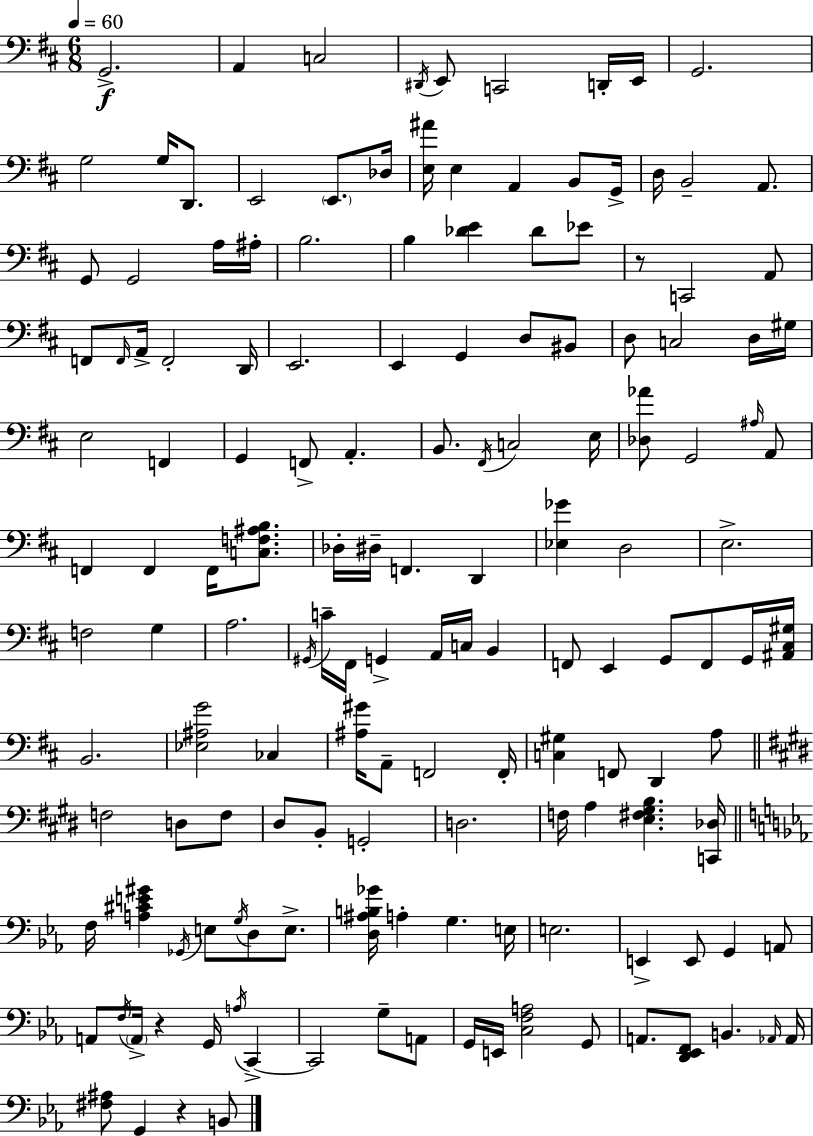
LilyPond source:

{
  \clef bass
  \numericTimeSignature
  \time 6/8
  \key d \major
  \tempo 4 = 60
  g,2.->\f | a,4 c2 | \acciaccatura { dis,16 } e,8 c,2 d,16-. e,16 | g,2. | \break g2 g16 d,8. | e,2 \parenthesize e,8. des16 | <e ais'>16 e4 a,4 b,8 g,16-> | d16 b,2-- a,8. | \break g,8 g,2 a16 ais16-. | b2. | b4 <des' e'>4 des'8 ees'8 | r8 c,2 a,8 | \break f,8 \grace { f,16 } a,16-> f,2-. d,16 | e,2. | e,4 g,4 d8 bis,8 | d8 c2 d16 gis16 | \break e2 f,4 | g,4 f,8-> a,4.-. | b,8. \acciaccatura { fis,16 } c2 e16 | <des aes'>8 g,2 \grace { ais16 } a,8 | \break f,4 f,4 f,16 <c f ais b>8. | des16-. dis16-- f,4. d,4 | <ees ges'>4 d2 | e2.-> | \break f2 g4 | a2. | \acciaccatura { gis,16 } c'16-- fis,16 g,4-> a,16 c16 b,4 | f,8 e,4 g,8 f,8 g,16 <ais, cis gis>16 | \break b,2. | <ees ais g'>2 ces4 | <ais gis'>16 a,8-- f,2 f,16-. | <c gis>4 f,8 d,4 a8 | \break \bar "||" \break \key e \major f2 d8 f8 | dis8 b,8-. g,2-. | d2. | f16 a4 <e fis gis b>4. <c, des>16 | \break \bar "||" \break \key ees \major f16 <a cis' e' gis'>4 \acciaccatura { ges,16 } e8 \acciaccatura { g16 } d8 e8.-> | <d ais b ges'>16 a4-. g4. e16 | e2. | e,4-> e,8 g,4 a,8 | \break a,8 \acciaccatura { f16 } \parenthesize a,16-> r4 g,16 \acciaccatura { a16 } c,4->~ | c,2 g8-- a,8 | g,16 e,16 <c f a>2 g,8 | a,8. <d, ees, f,>8 b,4. \grace { aes,16 } aes,16 | \break <fis ais>8 g,4 r4 b,8 | \bar "|."
}